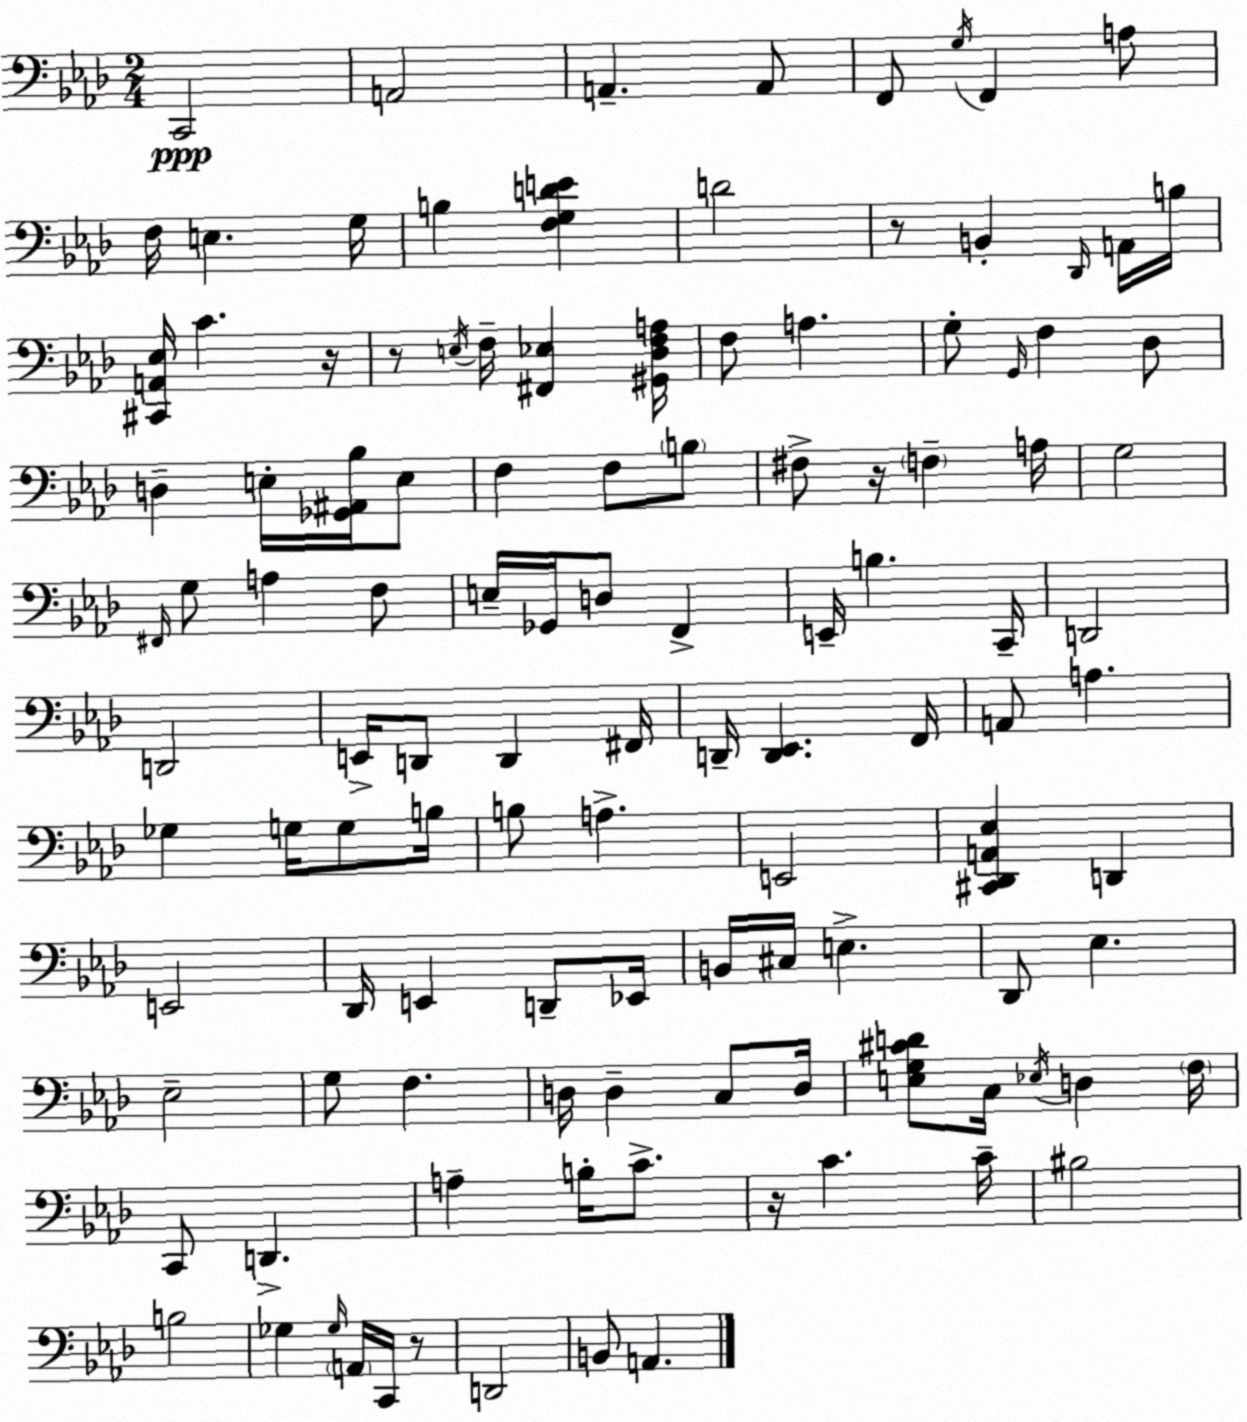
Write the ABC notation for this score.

X:1
T:
M:2/4
L:1/8
K:Fm clef=bass
!ppp!C,,4 | =A,,4 | !tenuto!=A,,3 =A,, | F,, {/G,/2} F,,2 =A, |
F,/2 =E,3 G,/2 | =B,2 [F,G,=D=E]2 | =D4 | z .=B,,2 {D,,/2} =A,,/2 =B,/2 |
[^C,,=A,,E,]/2 =C3 z/2 | z {/=E,/2} !tenuto!F,/2 [^F,,_E,]2 [^G,,D,=F,=A,]/2 | F, =A,3 | .G, {G,,/2} F,2 D, |
!tenuto!=D,2 .=E,/2 [_G,,^A,,B,]/2 =E, | F,2 F, =B, | !accent!^F, z/2 !tenuto!=F,2 =A,/2 | G,4 |
{^F,,/2} G, =A,2 =F, | !tenuto!=E,/2 _G,,/2 =D, !accent!F,,2 | !tenuto!=E,,/2 =B,3 !tenuto!C,,/2 | =D,,4 |
=D,,4 | !accent!=E,,/2 =D,, =D,,2 ^F,,/2 | !tenuto!=D,,/2 [=D,,E,,]3 F,,/2 | =A,, =A,3 |
_G,2 =G,/2 =G, =B,/2 | =B, !accent!=A,3 | =E,,4 | [^C,,D,,=A,,E,]2 =D,,2 |
=E,,4 | D,,/2 =E,,2 !tenuto!=D,, _E,,/2 | =B,,/2 ^C,/2 !accent!=E,3 | D,, E,3 |
!tenuto!E,4 | G, F,3 | =D,/2 !tenuto!=D,2 C, =D,/2 | [=E,G,^C=D] =C,/2 {/_E,/2} =D,2 F,/2 |
C,, !accent!=D,,3 | !tenuto!=A,2 .=B,/2 !accent!C3/2 | z/2 C3 !tenuto!C/2 | ^B,4 |
=B,4 | _G,2 {_G,/2} =A,,/2 C,,/2 z | =D,,4 | =B,, =A,,3 |]